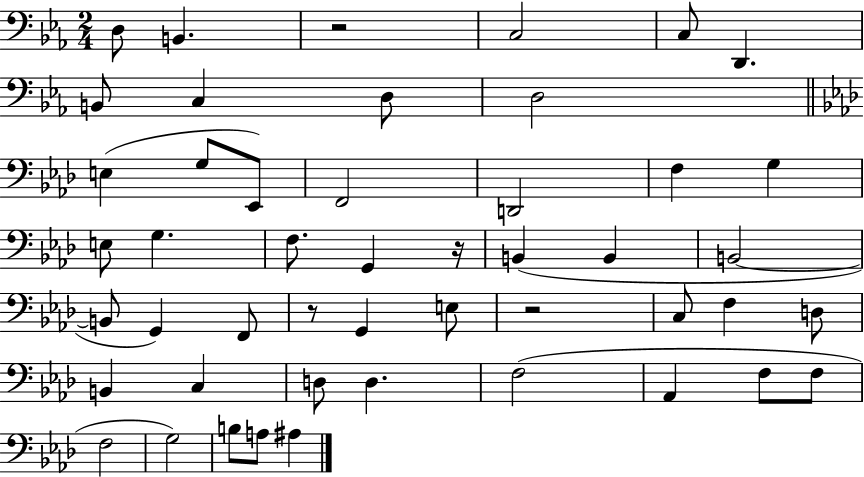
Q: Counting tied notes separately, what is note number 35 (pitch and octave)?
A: D3